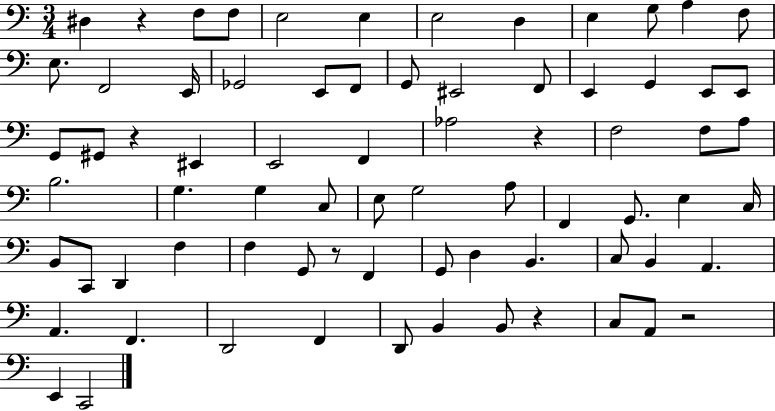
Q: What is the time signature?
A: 3/4